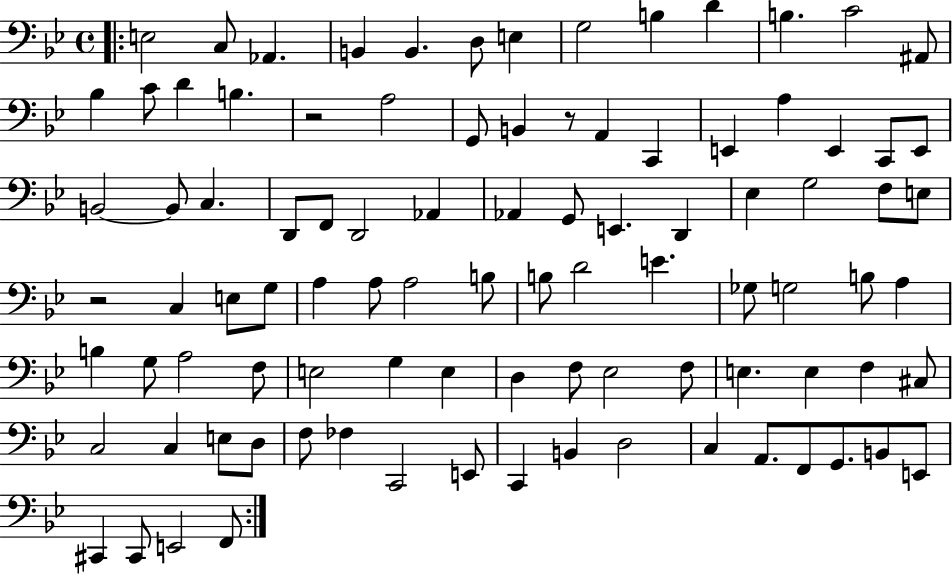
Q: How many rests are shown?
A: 3